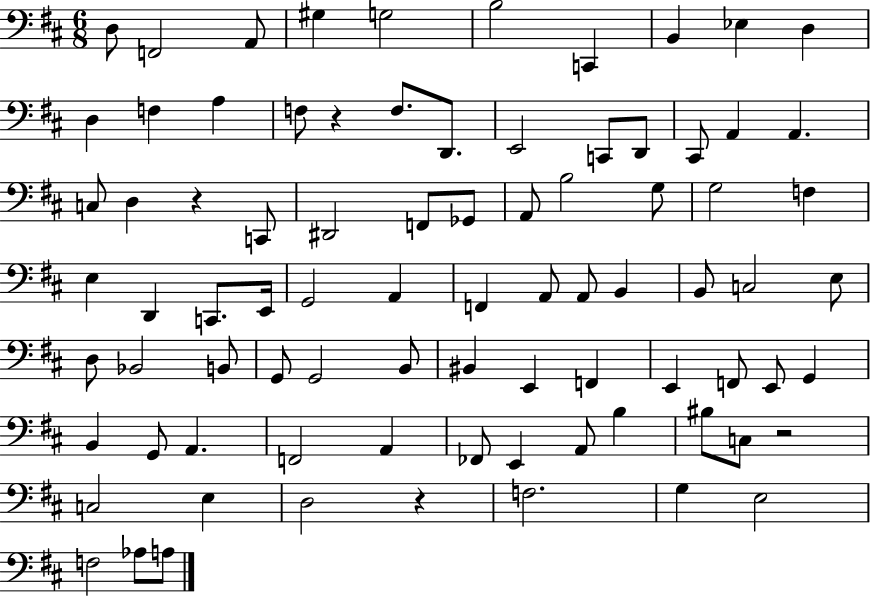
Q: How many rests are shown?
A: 4